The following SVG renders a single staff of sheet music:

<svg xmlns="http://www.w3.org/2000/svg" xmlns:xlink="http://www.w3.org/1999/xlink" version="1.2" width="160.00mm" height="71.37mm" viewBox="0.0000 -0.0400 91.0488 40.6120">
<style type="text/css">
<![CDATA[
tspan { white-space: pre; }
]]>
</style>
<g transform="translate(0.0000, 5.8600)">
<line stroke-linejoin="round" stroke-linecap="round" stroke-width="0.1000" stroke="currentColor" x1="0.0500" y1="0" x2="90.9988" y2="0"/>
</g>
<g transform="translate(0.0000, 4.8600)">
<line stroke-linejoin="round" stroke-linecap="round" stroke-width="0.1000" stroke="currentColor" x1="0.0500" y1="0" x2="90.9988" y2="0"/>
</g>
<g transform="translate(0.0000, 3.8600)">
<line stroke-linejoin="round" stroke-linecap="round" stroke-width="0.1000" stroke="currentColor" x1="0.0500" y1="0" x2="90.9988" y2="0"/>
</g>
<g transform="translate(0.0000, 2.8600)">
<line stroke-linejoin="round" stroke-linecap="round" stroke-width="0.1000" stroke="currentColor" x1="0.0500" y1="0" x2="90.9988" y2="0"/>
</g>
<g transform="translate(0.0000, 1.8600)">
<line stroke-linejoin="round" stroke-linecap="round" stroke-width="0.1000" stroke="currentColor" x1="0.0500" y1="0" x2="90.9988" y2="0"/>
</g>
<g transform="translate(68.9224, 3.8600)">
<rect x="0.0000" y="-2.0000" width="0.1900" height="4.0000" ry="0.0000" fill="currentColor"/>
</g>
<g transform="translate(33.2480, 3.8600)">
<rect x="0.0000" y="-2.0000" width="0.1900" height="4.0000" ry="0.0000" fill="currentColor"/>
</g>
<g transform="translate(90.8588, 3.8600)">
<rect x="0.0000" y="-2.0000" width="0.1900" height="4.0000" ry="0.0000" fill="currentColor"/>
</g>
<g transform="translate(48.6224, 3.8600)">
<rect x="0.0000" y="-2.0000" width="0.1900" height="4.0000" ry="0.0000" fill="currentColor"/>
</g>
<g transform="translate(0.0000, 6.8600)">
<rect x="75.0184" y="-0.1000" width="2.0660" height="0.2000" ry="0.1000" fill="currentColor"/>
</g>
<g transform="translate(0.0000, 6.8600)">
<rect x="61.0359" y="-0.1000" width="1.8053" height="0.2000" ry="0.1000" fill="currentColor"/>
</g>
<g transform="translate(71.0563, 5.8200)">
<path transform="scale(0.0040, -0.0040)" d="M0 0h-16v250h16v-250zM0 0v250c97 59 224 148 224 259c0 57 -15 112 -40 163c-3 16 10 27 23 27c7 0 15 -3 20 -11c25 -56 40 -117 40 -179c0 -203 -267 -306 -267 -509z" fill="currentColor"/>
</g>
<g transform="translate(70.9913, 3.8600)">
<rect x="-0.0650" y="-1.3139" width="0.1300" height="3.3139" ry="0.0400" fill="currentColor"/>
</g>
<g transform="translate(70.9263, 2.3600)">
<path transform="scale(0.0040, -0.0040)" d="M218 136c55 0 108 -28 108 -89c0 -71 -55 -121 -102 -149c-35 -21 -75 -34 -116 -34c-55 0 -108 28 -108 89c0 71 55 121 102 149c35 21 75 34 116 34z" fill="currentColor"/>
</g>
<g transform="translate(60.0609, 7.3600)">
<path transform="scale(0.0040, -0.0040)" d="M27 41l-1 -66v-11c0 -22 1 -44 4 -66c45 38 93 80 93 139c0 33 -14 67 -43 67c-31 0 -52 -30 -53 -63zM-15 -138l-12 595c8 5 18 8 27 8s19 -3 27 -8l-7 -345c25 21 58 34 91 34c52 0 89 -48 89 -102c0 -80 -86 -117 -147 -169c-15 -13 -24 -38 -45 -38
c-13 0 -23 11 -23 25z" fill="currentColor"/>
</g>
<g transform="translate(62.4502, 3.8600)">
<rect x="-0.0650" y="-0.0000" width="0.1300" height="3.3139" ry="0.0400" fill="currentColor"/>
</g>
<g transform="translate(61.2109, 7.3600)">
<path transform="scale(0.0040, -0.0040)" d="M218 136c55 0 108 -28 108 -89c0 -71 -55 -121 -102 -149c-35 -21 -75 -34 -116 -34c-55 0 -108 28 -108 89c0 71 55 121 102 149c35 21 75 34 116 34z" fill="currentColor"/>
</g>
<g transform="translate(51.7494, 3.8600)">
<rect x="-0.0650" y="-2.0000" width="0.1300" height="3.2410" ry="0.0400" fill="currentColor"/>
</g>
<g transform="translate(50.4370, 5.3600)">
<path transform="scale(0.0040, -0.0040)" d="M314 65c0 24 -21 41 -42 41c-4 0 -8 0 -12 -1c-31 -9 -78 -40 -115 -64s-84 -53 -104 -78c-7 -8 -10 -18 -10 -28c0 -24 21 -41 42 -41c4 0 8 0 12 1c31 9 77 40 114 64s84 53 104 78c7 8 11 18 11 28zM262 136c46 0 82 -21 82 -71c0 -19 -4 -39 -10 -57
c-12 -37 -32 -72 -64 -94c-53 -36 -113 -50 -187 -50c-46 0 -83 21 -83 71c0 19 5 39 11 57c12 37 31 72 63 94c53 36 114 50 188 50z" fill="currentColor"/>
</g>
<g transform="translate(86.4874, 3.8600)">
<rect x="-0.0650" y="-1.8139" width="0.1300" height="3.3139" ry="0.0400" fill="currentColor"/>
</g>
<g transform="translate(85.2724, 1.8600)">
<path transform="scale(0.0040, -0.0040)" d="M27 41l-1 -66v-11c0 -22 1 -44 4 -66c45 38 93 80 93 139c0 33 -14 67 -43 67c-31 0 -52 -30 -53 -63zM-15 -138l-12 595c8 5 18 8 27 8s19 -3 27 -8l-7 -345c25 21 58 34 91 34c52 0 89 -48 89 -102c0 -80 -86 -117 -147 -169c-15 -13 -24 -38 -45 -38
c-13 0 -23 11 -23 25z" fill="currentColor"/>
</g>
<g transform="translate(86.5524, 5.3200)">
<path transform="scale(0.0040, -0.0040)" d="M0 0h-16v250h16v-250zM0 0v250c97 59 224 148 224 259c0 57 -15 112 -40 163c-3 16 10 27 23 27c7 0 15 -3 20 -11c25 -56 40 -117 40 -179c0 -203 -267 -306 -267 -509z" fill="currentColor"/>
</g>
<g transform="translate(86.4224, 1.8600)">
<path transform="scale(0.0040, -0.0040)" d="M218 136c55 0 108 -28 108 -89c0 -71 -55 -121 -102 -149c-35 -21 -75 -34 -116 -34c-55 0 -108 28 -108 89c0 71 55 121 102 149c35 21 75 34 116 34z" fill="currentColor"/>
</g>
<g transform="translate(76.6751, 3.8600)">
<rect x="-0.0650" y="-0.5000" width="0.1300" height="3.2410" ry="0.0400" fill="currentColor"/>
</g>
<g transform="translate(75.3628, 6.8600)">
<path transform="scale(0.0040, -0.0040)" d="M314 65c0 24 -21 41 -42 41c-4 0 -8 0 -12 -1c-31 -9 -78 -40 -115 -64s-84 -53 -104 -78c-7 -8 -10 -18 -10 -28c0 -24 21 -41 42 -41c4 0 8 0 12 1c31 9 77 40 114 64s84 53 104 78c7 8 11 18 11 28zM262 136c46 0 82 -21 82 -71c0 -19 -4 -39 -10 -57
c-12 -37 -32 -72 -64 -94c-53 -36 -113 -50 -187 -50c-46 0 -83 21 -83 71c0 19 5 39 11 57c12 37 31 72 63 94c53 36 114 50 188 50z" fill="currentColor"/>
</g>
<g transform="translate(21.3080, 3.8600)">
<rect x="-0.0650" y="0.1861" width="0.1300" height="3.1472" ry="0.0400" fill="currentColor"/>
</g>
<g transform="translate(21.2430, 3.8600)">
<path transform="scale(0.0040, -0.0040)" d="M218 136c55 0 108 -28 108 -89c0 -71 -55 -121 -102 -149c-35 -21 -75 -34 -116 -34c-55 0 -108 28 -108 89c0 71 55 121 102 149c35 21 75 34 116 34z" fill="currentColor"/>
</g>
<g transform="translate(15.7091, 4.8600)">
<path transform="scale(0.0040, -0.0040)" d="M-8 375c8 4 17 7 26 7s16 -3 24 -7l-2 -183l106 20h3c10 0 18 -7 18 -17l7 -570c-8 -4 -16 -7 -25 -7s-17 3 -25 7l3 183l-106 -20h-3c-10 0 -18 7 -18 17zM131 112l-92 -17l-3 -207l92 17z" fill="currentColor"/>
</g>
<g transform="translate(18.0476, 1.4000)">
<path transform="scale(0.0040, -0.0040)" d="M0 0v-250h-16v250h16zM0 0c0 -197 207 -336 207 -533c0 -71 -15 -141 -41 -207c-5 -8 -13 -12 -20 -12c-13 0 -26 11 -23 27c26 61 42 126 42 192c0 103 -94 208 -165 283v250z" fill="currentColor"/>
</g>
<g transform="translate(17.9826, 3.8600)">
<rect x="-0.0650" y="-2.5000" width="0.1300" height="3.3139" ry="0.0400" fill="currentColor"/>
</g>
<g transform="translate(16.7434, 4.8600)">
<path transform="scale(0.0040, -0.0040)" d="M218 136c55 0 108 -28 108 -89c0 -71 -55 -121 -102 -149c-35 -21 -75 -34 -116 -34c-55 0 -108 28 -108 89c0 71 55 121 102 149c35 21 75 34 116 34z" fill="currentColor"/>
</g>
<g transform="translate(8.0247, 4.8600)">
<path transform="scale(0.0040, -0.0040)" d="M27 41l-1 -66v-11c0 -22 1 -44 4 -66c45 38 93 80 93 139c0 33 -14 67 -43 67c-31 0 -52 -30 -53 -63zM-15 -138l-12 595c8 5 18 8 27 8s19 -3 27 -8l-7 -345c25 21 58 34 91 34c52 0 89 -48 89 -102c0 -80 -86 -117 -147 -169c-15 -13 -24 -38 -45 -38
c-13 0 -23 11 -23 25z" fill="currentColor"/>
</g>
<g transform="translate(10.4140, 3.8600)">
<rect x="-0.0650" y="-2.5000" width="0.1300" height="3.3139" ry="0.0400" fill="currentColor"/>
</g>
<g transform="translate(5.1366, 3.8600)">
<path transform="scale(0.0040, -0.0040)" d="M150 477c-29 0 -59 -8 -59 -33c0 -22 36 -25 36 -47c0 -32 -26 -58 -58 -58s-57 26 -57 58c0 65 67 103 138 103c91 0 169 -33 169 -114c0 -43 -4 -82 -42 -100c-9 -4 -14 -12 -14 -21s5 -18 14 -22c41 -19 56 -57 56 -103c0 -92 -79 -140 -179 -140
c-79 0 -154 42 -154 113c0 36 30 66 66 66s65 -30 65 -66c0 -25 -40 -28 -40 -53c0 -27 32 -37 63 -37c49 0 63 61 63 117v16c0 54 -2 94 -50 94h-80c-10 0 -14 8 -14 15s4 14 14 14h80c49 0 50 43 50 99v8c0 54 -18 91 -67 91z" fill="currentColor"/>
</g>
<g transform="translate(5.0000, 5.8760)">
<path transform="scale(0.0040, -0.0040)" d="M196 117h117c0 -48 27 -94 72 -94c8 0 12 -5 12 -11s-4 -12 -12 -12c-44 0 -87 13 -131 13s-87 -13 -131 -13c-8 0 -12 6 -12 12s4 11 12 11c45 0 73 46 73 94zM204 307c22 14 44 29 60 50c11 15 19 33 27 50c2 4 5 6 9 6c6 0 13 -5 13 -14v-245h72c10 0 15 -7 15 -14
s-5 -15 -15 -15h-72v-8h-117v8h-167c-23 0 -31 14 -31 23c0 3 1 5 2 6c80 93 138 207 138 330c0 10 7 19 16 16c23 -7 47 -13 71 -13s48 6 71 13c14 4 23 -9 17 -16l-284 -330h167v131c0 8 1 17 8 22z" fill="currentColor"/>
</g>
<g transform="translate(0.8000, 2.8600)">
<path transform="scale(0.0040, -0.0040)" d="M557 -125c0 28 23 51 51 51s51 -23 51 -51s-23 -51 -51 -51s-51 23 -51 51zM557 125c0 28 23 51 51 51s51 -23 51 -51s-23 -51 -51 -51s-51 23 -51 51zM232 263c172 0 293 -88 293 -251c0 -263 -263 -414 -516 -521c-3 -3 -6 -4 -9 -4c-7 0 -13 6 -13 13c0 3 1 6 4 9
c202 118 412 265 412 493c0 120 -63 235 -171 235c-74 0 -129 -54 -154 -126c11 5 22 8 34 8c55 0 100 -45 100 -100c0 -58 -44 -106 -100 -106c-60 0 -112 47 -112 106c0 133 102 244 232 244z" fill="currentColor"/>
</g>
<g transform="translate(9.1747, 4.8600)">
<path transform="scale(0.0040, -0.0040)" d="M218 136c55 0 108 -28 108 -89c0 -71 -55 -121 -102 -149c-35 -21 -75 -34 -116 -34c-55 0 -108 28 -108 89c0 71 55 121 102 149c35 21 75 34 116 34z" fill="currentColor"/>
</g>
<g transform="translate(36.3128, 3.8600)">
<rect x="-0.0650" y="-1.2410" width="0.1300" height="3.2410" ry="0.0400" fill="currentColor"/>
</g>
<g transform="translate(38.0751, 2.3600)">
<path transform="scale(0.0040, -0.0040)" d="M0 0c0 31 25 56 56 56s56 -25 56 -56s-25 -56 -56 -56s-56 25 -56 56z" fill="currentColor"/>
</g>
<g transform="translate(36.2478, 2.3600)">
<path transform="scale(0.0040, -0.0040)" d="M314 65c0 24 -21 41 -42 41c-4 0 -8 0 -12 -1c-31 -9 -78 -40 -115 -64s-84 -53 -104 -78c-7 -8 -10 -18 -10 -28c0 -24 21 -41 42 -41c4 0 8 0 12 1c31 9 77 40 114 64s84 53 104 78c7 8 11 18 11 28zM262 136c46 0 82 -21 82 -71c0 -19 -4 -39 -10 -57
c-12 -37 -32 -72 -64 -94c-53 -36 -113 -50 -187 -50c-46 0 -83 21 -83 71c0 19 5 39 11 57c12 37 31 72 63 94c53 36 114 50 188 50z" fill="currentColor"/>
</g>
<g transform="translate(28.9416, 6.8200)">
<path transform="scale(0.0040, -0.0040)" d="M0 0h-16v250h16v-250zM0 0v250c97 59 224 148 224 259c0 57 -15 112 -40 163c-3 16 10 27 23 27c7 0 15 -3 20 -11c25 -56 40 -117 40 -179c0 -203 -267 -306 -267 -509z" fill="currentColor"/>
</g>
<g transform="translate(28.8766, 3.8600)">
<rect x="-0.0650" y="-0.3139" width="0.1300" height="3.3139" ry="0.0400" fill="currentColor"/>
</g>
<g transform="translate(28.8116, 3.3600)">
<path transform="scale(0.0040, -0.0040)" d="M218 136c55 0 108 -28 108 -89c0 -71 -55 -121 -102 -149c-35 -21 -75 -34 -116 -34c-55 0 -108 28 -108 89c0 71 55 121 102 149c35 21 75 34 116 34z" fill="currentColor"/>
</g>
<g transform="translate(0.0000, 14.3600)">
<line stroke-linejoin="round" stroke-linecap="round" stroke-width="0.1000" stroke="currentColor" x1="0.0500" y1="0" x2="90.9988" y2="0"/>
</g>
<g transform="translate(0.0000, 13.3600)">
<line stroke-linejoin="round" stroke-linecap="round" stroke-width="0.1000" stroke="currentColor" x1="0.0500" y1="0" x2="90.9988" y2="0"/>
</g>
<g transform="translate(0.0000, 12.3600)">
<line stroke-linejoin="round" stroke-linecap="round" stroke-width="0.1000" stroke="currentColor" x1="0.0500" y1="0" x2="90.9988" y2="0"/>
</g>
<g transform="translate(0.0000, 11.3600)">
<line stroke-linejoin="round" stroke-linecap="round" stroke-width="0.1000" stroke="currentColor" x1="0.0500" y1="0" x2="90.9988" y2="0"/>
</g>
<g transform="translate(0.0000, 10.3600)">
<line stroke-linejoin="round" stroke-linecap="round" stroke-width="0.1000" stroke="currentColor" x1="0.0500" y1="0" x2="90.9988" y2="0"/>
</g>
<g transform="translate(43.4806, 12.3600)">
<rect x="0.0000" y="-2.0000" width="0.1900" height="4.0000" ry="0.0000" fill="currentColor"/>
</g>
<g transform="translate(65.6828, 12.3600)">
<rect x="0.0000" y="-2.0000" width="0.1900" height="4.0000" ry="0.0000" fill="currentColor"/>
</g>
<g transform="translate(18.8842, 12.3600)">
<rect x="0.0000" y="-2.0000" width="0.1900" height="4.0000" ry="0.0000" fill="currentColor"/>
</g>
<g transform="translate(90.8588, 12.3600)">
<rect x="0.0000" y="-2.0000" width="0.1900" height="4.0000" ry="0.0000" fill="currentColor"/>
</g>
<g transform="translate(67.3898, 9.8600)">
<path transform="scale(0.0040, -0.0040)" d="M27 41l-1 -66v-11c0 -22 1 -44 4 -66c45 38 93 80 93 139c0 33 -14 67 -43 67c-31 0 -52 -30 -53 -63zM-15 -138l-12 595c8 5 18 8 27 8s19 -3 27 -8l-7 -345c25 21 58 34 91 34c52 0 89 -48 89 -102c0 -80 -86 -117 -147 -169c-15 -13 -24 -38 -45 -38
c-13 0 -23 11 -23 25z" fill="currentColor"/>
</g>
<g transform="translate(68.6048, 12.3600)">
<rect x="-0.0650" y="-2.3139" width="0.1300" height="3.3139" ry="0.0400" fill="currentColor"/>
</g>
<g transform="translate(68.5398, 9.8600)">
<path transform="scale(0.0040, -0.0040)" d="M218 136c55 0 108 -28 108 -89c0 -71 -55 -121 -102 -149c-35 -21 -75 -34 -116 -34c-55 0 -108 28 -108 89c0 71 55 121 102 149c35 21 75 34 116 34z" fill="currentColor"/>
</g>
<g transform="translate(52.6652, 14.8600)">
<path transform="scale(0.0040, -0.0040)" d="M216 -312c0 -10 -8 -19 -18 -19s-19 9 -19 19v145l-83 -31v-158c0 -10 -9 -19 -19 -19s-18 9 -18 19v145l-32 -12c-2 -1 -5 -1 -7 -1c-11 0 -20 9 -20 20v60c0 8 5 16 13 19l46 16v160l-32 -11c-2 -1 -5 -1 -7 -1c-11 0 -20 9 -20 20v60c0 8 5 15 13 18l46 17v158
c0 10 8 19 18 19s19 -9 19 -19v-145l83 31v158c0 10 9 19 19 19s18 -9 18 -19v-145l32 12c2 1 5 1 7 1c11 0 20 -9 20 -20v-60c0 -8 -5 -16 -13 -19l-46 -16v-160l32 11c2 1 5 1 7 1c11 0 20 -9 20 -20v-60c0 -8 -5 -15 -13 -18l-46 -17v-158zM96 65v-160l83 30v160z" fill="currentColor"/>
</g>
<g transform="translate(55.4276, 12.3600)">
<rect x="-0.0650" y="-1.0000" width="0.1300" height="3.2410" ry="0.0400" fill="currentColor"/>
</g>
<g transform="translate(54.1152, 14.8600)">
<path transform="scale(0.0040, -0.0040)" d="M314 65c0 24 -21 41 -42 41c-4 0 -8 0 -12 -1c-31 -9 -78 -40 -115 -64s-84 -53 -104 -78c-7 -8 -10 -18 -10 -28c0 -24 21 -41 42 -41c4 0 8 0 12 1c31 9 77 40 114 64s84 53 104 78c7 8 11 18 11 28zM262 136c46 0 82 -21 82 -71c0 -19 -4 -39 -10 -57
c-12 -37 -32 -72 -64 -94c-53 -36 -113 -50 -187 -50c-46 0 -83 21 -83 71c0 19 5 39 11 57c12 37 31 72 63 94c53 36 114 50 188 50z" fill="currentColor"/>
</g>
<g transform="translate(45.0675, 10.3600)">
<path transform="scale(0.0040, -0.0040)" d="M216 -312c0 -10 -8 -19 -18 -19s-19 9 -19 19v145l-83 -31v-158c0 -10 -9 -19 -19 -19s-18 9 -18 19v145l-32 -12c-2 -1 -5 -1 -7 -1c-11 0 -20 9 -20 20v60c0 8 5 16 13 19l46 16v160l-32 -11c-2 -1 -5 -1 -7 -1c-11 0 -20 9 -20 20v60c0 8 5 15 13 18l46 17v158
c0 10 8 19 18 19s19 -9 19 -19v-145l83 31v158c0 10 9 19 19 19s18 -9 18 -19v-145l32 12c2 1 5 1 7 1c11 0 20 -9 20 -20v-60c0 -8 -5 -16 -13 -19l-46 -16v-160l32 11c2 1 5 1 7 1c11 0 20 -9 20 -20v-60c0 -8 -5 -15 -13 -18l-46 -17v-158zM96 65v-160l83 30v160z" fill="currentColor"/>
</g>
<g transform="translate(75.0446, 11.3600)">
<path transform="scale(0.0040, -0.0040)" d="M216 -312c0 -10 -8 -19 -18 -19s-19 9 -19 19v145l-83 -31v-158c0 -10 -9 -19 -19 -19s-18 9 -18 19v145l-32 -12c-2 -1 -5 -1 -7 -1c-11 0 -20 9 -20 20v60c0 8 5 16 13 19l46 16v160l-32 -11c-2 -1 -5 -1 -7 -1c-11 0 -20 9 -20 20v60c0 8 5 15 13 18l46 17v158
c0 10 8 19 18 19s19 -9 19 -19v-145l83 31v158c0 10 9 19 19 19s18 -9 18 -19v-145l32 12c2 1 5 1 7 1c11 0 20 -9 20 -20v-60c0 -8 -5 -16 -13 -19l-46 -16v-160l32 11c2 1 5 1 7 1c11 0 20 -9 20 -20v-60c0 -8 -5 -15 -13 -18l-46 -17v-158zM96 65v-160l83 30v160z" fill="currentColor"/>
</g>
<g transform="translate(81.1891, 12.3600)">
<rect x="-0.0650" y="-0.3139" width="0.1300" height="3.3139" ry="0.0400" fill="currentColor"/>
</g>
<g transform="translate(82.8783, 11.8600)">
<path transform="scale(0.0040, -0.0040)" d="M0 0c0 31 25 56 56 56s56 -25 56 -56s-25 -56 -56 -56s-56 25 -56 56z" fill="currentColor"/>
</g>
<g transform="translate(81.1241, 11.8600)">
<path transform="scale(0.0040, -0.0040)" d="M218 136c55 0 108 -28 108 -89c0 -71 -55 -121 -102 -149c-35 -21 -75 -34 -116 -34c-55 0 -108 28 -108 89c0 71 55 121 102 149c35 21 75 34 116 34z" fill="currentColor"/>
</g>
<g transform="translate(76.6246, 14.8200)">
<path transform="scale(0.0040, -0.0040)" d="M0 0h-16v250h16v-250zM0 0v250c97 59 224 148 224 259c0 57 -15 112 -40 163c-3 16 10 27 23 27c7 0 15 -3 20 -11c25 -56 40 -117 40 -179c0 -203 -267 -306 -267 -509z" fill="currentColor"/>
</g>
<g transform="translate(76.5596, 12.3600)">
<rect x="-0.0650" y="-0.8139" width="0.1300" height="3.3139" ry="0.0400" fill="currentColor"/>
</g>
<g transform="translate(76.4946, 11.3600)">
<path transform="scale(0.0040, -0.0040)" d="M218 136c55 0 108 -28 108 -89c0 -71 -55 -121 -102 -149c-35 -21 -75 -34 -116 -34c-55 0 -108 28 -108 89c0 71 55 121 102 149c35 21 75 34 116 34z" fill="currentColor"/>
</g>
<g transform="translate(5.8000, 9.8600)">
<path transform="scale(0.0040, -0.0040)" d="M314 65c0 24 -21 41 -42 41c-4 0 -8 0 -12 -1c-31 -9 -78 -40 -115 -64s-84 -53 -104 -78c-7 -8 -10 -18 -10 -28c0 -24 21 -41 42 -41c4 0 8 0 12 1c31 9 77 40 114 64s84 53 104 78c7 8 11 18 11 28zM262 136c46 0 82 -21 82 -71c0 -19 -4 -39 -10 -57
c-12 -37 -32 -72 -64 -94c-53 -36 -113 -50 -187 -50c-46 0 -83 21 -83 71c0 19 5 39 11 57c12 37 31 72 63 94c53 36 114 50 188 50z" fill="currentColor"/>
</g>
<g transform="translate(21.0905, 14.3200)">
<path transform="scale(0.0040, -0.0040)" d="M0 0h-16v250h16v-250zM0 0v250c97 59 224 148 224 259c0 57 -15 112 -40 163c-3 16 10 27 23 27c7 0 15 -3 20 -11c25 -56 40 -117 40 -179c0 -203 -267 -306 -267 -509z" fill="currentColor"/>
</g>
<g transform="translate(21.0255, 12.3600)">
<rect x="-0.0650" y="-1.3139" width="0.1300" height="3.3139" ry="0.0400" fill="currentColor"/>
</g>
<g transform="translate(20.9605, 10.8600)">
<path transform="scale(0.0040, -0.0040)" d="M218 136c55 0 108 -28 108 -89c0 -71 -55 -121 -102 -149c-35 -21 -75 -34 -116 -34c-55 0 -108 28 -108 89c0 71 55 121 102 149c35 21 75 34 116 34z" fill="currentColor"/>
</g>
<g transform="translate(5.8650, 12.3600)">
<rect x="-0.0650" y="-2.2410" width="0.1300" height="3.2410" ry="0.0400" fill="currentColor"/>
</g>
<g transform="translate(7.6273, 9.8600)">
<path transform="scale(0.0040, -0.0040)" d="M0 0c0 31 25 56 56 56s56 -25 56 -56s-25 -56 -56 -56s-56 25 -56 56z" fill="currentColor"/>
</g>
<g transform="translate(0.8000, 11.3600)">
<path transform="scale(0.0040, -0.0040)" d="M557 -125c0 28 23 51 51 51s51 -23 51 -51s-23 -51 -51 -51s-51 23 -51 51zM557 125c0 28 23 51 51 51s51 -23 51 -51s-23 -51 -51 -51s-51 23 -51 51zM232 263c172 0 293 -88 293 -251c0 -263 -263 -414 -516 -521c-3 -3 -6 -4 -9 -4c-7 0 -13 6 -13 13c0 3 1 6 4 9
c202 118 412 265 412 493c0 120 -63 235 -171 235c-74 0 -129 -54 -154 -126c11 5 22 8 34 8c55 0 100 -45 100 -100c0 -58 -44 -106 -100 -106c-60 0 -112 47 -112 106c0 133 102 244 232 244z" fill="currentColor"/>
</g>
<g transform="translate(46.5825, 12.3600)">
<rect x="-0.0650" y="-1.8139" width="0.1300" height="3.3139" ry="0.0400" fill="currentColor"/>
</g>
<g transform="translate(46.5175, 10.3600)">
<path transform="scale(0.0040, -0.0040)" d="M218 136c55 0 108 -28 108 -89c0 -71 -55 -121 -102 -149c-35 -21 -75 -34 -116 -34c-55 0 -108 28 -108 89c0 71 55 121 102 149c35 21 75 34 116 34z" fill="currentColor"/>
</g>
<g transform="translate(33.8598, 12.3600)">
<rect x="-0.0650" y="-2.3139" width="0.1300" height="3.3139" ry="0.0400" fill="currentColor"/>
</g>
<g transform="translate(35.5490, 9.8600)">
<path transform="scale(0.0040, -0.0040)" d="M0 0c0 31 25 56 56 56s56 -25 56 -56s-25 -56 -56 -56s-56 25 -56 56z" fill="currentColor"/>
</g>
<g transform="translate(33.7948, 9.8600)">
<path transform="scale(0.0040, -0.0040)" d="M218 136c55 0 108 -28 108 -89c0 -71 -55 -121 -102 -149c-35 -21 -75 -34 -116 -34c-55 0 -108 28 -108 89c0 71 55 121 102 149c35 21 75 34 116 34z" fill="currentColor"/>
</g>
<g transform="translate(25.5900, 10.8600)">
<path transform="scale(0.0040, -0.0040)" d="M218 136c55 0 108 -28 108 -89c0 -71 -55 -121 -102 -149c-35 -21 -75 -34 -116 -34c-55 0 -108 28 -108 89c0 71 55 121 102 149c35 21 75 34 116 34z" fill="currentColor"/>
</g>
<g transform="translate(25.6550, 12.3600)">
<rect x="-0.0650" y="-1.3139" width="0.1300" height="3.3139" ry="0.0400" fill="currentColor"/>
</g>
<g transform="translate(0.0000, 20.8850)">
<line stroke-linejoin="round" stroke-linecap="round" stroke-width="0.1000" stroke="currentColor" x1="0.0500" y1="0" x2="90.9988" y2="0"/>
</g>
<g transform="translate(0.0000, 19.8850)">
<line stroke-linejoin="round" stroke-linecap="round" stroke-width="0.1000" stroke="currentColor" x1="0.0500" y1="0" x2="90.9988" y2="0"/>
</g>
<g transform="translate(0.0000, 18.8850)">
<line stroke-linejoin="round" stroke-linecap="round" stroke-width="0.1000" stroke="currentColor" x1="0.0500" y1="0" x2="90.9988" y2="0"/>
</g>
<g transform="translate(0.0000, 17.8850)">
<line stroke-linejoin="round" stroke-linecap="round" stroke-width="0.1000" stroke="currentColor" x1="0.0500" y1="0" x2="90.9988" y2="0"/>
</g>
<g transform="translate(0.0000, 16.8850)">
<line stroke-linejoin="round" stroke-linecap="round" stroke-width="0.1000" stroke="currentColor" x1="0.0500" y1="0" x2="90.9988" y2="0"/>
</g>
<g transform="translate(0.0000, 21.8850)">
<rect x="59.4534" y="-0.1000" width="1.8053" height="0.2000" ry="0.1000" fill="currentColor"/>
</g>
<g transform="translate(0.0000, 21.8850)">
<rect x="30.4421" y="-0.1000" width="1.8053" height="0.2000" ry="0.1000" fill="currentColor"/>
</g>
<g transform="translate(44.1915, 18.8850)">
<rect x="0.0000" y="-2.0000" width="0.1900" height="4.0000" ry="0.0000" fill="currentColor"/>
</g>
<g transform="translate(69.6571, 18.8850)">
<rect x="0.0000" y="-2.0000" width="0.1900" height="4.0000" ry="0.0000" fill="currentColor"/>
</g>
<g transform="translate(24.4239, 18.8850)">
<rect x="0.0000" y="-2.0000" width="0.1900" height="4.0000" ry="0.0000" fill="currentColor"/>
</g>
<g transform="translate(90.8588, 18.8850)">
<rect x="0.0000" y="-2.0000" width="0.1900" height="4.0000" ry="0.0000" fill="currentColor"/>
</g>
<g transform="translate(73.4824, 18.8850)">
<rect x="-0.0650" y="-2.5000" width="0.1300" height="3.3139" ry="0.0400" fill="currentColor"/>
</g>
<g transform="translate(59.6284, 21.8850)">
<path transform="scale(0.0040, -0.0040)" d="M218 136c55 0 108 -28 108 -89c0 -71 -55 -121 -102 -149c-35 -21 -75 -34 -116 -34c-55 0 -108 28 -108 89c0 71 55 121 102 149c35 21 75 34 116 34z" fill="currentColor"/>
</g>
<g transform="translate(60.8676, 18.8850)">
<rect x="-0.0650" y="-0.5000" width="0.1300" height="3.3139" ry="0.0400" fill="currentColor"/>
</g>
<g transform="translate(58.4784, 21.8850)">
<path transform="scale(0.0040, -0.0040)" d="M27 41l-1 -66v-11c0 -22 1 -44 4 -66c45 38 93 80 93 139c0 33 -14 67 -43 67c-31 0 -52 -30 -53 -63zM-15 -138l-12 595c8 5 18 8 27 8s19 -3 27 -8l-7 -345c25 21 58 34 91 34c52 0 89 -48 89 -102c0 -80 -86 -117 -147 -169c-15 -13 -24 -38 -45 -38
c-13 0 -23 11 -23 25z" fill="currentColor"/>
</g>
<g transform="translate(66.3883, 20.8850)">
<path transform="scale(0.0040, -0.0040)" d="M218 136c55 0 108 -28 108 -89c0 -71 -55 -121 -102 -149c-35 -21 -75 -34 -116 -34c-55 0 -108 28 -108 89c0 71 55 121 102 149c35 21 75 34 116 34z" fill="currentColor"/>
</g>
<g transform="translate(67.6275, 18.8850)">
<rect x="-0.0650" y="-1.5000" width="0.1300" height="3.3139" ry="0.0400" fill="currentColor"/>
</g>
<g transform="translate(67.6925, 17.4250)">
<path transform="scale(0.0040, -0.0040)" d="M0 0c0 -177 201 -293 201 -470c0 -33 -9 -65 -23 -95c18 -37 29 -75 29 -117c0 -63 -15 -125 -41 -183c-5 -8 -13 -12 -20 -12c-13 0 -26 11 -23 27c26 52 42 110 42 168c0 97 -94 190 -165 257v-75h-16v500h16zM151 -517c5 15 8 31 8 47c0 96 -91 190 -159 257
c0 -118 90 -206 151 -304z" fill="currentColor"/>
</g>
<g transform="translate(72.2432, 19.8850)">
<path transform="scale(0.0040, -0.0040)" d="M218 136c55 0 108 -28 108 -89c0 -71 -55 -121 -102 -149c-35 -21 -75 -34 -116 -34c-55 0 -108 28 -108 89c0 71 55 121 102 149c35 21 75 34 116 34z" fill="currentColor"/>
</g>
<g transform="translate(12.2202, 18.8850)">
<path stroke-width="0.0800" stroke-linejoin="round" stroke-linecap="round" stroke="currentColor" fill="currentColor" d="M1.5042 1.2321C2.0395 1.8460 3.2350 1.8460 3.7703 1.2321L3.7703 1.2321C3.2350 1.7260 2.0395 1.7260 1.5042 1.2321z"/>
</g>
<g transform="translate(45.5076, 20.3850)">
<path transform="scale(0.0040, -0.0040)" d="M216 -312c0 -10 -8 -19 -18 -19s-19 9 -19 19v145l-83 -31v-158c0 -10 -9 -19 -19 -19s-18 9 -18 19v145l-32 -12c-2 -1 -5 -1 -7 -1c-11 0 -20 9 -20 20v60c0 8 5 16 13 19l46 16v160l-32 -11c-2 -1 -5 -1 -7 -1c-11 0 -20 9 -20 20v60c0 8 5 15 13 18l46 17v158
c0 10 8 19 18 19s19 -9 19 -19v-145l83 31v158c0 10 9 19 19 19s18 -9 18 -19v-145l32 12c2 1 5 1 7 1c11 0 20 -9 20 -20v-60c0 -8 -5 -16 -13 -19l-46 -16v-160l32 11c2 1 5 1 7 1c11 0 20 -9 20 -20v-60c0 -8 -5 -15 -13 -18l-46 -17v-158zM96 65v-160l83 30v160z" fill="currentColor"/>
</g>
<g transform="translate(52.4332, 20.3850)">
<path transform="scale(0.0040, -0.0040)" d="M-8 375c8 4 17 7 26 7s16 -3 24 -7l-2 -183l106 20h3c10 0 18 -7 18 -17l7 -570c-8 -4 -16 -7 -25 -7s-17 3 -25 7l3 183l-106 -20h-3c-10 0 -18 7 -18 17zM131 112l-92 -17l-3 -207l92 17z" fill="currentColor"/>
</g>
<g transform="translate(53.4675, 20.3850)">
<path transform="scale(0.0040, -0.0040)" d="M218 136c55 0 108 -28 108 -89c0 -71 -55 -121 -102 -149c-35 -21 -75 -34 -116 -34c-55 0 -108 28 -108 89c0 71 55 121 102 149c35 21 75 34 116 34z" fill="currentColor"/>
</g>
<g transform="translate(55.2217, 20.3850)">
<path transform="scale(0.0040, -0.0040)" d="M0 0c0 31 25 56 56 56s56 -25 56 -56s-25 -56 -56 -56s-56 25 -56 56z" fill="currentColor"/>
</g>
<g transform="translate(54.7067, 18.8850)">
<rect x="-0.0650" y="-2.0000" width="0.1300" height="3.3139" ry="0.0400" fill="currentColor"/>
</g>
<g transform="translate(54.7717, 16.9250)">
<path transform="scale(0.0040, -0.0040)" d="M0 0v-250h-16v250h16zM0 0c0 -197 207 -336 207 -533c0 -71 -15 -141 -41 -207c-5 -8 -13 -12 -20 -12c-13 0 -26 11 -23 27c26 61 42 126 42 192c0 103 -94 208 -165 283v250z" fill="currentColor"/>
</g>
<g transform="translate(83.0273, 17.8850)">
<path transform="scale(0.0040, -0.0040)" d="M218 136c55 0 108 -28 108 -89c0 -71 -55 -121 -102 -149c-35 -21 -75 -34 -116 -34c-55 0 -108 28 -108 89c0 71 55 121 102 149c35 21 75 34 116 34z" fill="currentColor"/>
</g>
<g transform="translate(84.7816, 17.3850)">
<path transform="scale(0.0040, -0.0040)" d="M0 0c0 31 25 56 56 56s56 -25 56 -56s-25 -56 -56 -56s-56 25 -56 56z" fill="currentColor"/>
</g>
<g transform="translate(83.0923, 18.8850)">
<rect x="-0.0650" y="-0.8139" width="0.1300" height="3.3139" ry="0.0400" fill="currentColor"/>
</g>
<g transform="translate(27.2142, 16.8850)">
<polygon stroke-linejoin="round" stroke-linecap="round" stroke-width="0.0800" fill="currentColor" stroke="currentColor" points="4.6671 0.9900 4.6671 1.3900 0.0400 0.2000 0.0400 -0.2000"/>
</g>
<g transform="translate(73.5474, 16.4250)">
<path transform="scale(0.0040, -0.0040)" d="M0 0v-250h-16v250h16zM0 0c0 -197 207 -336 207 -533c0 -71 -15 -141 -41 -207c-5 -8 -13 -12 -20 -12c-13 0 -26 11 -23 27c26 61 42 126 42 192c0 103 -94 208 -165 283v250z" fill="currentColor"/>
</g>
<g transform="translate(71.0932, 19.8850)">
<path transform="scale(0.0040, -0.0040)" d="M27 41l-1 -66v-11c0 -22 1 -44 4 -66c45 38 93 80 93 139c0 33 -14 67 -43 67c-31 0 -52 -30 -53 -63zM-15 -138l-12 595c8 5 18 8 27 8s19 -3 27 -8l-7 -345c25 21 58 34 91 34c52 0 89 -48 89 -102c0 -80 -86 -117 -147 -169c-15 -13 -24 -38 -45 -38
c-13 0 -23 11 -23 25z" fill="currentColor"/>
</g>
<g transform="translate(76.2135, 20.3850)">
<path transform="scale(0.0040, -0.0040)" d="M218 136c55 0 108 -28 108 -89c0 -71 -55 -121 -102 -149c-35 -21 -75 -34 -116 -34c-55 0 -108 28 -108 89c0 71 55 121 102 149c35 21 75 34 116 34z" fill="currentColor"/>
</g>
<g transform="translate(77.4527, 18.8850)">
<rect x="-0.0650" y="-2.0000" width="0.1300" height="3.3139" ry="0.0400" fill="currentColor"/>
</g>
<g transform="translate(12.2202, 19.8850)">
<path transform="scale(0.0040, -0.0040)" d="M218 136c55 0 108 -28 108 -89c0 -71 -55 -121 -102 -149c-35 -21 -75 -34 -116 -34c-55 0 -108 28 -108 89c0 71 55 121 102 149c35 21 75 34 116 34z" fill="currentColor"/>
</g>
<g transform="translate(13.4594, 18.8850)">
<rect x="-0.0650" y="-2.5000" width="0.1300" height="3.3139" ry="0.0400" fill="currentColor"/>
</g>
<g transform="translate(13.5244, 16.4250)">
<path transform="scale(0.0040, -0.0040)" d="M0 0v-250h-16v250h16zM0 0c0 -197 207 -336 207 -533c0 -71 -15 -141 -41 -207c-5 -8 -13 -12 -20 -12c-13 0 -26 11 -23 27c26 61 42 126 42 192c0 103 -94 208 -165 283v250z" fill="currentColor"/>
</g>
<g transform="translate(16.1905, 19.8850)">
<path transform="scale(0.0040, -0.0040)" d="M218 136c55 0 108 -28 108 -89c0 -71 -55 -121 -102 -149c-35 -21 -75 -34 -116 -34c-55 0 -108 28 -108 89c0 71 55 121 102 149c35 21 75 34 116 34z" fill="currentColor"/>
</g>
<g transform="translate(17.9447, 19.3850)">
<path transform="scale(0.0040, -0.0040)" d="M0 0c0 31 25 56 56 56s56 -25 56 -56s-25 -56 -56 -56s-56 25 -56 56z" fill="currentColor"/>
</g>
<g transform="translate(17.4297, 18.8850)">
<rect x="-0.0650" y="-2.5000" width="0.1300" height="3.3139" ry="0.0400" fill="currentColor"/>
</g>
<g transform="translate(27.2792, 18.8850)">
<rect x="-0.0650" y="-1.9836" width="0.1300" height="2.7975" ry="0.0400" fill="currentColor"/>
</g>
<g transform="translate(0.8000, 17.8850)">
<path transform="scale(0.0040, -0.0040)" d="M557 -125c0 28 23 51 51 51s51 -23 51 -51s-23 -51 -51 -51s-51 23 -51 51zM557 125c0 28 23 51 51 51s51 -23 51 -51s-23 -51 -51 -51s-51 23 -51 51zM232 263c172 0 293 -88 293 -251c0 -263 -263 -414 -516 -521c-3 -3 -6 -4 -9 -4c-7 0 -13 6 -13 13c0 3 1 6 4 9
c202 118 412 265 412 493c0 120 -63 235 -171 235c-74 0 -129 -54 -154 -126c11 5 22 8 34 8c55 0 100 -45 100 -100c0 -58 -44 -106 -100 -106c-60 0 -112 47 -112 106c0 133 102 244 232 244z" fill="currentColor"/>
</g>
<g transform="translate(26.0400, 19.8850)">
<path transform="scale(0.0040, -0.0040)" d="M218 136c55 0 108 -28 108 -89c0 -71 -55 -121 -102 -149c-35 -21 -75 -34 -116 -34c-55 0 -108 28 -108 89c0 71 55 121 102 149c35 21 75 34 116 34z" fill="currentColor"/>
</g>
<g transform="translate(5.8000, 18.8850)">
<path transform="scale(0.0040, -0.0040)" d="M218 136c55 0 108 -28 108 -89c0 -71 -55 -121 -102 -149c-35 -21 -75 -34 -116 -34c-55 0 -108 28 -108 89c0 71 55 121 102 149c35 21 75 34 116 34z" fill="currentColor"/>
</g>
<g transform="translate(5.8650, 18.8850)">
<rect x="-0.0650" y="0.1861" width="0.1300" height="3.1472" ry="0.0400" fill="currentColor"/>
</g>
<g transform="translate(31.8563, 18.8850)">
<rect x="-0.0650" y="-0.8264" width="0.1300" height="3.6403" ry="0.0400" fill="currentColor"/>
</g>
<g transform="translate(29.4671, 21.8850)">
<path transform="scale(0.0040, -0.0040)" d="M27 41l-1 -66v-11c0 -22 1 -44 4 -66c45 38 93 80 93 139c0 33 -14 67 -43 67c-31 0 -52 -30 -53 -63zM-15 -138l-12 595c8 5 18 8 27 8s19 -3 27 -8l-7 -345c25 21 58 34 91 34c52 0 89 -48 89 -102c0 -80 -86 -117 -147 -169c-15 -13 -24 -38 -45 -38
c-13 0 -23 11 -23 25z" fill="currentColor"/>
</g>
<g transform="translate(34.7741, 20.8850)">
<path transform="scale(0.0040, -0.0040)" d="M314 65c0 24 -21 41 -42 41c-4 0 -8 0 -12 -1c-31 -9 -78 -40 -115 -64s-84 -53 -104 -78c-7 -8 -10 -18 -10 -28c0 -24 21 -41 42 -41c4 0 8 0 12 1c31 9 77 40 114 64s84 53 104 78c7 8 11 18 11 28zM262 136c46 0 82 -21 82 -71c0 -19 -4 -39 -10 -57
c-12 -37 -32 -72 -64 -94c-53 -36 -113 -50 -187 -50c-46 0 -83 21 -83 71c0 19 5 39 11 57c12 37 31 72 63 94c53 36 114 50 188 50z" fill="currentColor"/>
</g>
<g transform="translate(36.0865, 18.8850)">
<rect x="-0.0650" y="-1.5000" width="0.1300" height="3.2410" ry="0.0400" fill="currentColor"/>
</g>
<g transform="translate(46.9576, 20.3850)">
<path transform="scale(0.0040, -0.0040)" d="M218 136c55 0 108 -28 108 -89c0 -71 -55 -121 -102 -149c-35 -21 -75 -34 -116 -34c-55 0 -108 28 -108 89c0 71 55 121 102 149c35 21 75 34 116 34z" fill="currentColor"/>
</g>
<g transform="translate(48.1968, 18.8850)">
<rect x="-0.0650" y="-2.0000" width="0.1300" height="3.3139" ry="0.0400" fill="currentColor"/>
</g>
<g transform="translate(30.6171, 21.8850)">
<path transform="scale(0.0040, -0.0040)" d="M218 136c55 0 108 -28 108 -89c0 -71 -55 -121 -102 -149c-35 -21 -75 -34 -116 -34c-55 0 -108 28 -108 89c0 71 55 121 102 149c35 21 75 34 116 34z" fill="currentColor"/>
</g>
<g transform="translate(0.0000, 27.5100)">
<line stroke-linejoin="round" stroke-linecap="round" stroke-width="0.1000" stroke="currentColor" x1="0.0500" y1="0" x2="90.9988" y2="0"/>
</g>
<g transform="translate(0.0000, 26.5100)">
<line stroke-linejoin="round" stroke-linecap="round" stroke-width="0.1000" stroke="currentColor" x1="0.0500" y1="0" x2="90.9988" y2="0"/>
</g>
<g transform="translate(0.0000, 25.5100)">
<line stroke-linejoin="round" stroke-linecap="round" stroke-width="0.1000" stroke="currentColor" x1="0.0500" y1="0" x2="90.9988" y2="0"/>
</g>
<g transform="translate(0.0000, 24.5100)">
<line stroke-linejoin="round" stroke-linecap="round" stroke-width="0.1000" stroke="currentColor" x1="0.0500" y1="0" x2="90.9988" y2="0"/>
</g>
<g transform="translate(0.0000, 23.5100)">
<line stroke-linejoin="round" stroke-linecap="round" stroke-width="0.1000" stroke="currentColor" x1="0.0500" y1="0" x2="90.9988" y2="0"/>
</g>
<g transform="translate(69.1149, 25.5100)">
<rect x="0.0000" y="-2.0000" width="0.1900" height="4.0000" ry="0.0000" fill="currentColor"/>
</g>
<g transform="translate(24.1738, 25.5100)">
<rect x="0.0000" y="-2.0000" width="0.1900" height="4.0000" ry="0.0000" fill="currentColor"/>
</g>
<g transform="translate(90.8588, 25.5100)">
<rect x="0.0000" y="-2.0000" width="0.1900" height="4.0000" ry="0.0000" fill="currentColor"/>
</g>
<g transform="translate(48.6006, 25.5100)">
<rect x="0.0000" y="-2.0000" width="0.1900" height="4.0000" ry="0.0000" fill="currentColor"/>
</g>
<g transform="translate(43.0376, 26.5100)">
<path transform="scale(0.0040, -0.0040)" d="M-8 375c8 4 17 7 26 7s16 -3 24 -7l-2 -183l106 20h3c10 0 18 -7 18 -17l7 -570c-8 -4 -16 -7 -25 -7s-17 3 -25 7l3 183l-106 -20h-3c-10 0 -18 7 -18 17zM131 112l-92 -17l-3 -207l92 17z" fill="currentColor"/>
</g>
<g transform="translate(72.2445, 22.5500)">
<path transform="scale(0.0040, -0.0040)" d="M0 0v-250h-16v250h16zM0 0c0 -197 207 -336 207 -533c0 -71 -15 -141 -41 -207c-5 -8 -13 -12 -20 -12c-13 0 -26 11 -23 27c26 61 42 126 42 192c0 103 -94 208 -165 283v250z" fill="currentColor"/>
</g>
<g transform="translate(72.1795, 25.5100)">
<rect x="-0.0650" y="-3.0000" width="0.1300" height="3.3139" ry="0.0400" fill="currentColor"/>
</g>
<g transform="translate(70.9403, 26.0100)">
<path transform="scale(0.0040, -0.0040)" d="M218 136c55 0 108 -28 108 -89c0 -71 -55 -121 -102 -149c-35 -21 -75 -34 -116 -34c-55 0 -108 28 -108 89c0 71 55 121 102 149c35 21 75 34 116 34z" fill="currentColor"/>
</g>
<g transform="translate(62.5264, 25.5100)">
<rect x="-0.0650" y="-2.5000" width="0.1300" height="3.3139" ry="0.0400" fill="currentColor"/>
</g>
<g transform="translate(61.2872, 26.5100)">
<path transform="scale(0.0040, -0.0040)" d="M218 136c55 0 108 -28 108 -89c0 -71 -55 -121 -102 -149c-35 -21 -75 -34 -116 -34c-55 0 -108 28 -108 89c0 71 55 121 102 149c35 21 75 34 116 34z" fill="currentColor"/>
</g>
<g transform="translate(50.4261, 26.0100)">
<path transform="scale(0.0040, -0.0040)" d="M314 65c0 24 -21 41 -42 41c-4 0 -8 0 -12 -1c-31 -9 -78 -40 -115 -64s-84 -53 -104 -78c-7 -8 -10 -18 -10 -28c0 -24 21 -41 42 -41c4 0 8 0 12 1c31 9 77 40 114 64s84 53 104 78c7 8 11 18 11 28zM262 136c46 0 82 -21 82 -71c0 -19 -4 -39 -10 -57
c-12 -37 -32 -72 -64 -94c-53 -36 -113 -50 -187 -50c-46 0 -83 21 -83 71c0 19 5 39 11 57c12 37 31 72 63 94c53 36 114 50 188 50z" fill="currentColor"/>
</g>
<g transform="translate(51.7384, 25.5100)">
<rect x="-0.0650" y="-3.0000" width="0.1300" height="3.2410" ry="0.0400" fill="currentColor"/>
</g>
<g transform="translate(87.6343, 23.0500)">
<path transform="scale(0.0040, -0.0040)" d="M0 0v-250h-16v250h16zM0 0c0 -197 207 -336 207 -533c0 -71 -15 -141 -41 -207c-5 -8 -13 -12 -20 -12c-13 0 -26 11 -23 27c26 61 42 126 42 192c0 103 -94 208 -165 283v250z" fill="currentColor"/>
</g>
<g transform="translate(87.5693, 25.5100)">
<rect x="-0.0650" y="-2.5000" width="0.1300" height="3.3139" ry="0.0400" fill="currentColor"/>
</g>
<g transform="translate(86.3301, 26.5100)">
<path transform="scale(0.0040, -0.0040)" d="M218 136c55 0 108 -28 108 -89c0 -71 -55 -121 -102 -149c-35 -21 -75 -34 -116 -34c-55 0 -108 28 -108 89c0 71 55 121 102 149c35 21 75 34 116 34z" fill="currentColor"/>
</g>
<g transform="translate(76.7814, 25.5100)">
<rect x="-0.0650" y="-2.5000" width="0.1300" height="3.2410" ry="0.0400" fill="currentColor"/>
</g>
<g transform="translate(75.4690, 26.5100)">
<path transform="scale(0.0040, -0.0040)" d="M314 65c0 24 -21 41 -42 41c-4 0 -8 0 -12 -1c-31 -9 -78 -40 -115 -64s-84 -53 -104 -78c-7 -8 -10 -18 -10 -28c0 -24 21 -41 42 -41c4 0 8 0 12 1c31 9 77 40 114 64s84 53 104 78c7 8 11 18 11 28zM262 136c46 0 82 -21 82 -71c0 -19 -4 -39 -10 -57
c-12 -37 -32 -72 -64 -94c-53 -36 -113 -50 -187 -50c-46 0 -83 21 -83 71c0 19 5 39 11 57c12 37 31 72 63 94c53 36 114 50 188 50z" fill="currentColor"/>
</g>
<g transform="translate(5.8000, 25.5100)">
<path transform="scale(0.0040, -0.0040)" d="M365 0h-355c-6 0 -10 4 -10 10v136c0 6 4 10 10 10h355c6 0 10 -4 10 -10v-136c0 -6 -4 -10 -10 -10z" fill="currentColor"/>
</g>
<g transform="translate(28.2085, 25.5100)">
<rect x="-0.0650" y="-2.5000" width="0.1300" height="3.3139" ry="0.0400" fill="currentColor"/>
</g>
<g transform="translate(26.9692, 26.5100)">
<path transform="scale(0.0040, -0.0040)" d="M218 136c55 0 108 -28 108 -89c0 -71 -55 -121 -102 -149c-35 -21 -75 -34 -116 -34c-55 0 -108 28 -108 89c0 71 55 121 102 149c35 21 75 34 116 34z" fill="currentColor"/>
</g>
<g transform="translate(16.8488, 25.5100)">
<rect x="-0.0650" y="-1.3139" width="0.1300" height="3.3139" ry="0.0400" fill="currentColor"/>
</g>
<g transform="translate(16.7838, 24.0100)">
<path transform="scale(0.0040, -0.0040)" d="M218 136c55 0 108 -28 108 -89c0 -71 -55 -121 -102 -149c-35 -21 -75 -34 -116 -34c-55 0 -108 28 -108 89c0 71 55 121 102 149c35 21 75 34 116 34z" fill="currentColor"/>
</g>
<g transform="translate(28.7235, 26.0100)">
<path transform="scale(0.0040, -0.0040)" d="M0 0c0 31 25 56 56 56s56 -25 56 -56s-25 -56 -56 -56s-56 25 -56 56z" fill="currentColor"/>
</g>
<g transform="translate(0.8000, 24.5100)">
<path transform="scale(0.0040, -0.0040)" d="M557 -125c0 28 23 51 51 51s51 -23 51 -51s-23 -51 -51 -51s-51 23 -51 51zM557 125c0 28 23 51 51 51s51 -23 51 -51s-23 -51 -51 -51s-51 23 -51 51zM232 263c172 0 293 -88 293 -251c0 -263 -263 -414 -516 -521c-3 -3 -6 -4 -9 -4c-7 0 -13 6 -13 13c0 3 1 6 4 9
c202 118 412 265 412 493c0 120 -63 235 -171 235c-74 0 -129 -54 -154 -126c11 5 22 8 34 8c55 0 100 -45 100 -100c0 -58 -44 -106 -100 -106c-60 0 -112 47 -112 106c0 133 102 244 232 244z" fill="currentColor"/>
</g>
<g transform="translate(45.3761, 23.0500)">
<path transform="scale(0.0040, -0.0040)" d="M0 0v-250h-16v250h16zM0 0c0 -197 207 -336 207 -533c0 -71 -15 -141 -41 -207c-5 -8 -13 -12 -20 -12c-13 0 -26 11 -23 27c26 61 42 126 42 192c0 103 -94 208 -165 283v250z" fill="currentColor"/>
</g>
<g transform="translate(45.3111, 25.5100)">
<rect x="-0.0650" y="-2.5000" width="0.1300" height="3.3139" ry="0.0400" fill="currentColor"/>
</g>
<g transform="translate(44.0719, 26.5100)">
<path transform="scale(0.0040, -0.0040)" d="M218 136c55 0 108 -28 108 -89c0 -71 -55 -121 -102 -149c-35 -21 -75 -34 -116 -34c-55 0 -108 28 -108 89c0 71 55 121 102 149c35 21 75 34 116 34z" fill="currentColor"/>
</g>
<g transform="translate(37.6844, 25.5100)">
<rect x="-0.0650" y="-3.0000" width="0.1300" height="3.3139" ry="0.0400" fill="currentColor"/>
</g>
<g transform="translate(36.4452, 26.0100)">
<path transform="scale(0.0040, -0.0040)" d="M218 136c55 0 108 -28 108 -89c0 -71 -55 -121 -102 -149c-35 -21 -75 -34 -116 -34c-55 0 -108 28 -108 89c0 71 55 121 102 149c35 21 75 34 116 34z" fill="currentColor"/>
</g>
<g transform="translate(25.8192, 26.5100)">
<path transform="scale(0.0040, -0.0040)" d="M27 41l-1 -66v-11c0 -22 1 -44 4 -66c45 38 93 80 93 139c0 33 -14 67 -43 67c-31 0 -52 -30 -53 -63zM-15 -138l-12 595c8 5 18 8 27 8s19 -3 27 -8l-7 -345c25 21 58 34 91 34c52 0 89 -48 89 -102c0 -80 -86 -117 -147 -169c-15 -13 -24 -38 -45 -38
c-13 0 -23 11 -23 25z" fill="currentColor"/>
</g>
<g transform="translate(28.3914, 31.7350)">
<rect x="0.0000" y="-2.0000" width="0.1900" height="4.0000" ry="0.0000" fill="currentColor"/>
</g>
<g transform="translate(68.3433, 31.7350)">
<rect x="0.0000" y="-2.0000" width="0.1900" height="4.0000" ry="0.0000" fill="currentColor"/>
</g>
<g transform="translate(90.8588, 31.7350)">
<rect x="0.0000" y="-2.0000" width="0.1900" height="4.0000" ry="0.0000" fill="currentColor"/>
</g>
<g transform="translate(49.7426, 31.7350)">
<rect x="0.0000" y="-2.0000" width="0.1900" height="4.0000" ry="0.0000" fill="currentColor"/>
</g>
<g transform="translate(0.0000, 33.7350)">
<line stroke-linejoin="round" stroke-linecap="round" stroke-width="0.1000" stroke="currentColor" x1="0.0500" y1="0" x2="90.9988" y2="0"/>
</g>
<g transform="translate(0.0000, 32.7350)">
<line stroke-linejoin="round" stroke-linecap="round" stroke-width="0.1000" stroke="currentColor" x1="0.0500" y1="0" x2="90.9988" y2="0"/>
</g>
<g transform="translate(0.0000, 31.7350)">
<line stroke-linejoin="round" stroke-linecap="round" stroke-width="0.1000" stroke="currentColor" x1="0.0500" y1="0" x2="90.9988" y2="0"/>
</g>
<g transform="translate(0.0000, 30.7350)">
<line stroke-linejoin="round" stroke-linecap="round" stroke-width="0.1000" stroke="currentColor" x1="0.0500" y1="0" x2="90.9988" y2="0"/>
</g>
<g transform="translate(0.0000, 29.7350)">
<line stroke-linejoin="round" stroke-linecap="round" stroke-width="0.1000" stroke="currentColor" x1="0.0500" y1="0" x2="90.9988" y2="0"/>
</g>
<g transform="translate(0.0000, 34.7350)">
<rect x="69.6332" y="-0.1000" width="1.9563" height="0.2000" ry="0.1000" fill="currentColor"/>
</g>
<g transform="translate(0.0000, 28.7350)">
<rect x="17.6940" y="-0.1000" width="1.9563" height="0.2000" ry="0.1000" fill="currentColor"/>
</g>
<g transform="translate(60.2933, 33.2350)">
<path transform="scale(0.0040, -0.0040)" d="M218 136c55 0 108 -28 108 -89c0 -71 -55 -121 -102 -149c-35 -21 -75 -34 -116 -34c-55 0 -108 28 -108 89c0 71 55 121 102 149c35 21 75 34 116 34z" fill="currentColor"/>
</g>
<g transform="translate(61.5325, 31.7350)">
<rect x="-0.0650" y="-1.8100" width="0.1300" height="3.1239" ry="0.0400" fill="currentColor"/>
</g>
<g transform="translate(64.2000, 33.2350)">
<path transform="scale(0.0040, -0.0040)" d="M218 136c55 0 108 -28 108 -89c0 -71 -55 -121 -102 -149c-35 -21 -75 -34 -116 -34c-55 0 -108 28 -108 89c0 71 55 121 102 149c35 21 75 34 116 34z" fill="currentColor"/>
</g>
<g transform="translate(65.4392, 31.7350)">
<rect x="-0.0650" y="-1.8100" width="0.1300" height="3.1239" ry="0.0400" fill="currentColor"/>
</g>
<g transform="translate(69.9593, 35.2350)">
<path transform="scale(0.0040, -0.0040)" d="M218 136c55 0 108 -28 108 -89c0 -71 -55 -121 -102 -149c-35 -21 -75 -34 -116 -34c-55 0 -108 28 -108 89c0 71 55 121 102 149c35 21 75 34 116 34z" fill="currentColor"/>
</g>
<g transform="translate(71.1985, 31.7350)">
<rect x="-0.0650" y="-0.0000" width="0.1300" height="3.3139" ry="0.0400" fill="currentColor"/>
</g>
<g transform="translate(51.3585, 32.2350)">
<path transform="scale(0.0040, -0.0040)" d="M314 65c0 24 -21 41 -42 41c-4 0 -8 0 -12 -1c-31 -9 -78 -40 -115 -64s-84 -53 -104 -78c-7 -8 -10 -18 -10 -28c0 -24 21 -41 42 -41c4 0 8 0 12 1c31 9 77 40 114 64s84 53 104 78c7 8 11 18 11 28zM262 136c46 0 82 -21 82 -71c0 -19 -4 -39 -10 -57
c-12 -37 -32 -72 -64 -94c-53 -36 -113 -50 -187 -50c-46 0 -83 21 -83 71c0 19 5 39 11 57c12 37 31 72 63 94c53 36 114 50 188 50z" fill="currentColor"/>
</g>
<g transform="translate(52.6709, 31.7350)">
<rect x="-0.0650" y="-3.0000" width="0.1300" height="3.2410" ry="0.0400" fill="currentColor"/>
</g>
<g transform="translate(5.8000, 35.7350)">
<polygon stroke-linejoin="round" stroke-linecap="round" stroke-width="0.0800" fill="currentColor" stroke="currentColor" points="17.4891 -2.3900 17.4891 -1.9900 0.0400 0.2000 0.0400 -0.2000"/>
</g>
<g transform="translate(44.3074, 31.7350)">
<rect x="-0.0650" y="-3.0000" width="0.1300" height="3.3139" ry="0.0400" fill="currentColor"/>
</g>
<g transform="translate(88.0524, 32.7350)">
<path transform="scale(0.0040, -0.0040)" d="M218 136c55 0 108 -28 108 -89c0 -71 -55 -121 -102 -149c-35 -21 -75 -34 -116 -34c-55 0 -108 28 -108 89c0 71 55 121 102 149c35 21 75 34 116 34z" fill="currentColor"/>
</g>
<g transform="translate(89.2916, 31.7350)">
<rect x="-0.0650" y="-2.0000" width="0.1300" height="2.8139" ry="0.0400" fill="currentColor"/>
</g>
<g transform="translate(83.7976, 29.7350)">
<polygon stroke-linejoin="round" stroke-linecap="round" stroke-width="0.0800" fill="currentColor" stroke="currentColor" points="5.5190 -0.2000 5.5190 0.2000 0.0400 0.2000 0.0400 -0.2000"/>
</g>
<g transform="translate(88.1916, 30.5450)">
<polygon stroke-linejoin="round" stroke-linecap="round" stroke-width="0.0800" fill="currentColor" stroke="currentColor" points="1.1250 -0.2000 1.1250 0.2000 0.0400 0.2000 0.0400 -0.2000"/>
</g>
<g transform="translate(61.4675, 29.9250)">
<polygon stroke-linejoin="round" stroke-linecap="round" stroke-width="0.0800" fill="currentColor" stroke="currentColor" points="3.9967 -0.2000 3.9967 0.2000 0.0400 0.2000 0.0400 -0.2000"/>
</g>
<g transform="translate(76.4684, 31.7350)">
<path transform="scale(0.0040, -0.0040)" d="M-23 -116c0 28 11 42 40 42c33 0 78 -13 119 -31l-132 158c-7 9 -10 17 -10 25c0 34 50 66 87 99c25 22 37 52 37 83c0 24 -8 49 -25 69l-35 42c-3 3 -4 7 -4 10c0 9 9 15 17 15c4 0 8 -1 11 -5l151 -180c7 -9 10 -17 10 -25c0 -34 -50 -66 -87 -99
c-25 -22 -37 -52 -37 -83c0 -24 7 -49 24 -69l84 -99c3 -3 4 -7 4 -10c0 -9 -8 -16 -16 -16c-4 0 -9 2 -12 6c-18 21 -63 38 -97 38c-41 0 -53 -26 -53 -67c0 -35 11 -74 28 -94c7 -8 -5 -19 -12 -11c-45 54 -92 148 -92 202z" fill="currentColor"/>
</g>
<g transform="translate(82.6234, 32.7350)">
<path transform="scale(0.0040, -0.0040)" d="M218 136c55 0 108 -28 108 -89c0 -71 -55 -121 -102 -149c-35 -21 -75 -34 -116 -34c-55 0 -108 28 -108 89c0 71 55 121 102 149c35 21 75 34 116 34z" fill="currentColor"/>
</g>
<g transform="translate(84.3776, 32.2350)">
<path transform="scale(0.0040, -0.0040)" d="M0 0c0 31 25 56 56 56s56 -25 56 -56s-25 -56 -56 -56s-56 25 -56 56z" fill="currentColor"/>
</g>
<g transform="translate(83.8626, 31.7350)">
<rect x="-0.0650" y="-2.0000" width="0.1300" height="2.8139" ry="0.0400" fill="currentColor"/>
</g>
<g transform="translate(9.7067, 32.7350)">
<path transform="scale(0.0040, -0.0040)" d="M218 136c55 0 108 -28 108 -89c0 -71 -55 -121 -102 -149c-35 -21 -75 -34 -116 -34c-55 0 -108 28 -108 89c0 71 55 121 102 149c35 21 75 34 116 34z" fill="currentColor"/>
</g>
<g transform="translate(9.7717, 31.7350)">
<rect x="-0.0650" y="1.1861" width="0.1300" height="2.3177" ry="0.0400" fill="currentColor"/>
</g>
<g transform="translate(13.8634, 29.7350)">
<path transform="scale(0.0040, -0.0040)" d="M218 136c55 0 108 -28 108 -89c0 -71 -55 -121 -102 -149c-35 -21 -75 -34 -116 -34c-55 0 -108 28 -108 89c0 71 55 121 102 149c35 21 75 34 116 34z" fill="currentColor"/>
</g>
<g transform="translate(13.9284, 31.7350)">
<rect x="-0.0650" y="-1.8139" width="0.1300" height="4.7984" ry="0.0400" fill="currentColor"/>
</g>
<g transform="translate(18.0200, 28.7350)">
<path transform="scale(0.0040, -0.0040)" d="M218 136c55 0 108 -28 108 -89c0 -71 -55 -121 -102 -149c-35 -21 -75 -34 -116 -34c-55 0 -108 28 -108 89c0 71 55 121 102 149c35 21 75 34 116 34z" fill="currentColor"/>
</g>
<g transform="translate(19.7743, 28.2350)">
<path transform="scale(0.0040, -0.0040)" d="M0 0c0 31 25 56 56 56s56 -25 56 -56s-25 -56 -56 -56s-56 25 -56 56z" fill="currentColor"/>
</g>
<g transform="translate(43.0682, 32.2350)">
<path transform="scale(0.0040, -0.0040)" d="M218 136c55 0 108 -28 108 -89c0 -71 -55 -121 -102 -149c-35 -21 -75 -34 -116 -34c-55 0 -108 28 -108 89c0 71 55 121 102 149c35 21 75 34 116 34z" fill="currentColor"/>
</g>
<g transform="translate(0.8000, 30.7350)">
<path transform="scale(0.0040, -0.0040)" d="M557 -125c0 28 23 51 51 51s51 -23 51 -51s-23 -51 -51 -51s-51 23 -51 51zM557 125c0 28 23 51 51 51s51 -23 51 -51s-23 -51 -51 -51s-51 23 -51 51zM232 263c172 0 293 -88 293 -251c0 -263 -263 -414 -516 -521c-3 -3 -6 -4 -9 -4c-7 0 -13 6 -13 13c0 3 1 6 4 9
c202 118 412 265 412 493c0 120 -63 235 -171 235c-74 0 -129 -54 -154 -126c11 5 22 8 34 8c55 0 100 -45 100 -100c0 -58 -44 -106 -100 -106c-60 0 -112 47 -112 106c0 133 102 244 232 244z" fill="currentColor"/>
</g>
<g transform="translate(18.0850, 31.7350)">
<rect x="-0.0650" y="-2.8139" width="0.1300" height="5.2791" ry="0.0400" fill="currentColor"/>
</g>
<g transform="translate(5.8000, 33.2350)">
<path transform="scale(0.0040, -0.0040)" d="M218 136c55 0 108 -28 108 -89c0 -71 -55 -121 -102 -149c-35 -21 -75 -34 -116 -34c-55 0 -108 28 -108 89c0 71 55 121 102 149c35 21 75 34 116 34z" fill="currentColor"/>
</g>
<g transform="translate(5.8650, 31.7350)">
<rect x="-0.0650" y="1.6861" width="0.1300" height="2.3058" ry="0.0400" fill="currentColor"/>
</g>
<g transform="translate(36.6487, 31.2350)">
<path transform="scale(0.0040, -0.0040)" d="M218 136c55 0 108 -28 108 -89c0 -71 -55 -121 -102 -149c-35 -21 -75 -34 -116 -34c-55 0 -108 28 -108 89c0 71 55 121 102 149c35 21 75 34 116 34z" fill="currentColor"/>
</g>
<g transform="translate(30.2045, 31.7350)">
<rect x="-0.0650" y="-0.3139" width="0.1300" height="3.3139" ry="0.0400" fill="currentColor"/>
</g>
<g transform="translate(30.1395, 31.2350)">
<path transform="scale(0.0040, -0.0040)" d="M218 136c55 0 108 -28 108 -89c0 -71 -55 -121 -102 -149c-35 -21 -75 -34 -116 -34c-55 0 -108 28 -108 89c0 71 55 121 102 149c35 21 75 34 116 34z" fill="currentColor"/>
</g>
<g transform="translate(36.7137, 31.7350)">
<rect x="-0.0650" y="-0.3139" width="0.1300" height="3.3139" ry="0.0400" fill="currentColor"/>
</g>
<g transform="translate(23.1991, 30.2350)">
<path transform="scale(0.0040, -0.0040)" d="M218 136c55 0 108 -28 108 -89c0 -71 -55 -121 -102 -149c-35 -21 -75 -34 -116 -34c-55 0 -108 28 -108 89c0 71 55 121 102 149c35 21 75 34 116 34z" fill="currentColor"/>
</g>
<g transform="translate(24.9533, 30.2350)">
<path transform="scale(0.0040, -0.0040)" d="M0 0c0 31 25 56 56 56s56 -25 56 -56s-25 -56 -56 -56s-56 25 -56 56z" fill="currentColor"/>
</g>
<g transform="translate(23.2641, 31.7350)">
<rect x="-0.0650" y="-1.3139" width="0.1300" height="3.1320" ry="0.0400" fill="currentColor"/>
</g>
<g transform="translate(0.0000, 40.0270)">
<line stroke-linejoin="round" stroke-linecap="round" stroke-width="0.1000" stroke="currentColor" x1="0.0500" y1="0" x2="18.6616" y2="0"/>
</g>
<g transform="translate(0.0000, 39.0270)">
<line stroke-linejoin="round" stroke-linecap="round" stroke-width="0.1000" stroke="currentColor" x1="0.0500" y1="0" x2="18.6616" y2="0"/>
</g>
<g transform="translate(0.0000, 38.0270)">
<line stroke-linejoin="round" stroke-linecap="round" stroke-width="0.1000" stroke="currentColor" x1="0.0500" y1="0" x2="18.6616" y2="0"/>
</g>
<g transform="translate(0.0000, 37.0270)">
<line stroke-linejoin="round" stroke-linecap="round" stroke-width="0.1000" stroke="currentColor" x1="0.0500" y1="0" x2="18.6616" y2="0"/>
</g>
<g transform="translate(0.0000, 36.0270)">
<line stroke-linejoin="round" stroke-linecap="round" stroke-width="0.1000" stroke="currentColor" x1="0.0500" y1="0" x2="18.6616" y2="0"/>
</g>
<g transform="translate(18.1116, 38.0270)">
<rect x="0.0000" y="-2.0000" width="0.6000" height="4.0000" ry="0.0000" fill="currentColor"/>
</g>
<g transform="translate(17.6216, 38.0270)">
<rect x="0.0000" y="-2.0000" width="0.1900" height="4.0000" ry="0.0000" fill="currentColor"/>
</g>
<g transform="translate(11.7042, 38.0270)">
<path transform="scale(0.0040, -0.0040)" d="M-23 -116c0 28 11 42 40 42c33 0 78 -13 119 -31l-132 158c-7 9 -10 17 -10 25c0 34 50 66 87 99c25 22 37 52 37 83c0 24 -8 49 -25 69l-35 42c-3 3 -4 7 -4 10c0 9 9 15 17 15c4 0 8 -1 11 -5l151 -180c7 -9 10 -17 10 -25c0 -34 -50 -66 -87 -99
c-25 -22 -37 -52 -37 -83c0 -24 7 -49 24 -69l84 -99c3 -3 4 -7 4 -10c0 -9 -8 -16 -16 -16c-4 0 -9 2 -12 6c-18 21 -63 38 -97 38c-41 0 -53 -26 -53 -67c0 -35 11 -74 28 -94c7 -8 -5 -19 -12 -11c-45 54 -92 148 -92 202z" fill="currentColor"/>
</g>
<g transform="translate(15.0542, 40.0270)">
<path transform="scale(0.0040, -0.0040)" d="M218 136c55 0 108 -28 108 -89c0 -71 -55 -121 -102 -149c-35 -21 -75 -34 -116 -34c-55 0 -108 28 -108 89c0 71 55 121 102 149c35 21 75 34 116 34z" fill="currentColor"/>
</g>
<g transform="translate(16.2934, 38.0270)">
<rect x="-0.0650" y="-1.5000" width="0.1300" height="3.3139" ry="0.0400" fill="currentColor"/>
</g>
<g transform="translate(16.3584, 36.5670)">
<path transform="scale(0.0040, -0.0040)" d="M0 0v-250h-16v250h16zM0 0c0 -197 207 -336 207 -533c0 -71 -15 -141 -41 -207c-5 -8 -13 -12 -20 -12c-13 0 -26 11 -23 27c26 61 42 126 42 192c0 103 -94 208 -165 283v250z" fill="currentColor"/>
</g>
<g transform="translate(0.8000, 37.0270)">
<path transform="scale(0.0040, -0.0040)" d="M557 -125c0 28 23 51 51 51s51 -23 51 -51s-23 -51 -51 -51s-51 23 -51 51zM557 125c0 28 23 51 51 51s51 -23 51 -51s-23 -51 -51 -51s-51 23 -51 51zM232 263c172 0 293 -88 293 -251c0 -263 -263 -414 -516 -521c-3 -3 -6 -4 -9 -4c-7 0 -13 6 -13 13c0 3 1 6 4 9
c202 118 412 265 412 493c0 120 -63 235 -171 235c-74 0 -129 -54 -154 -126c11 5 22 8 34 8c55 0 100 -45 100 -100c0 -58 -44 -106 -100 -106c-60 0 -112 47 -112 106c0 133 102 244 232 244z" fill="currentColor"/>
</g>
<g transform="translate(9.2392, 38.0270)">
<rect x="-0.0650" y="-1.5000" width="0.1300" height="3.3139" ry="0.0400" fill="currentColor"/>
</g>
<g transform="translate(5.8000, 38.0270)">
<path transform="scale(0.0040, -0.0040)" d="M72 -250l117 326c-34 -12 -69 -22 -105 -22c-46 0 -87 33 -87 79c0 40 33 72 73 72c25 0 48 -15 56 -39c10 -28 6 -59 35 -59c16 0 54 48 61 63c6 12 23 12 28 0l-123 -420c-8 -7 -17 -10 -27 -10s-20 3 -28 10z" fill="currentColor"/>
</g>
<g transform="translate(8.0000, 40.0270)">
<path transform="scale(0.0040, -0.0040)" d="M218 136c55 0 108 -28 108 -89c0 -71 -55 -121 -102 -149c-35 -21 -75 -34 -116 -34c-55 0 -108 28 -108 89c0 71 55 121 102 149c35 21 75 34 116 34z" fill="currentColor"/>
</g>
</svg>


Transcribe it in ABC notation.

X:1
T:
M:3/4
L:1/8
K:C clef=bass
_B,,2 =B,, D,2 E, | G,6 | A,,4 _D,,2 | G, E,,4 _A, |
B,6 | G, G,2 B,3 | ^A,2 ^F,,4 | _B,2 ^F, E,3 |
D,2 B,,- B,,3 | B,, _E,, G,,4 | ^A,,2 =A,,3/2 _E,,2 G,,/2 | _B,, A,,2 F,3 |
z4 G,2 | _B,,3 C,2 =B,, | C,4 B,,2 | C, B,,4 B,, |
A,, B,, A, C3/2 G,3/2 | E,2 E,2 C,2 | C,4 A,, A,, | D,,2 z2 B,,3/2 B,,/2 |
z G,,2 z2 G,, |]